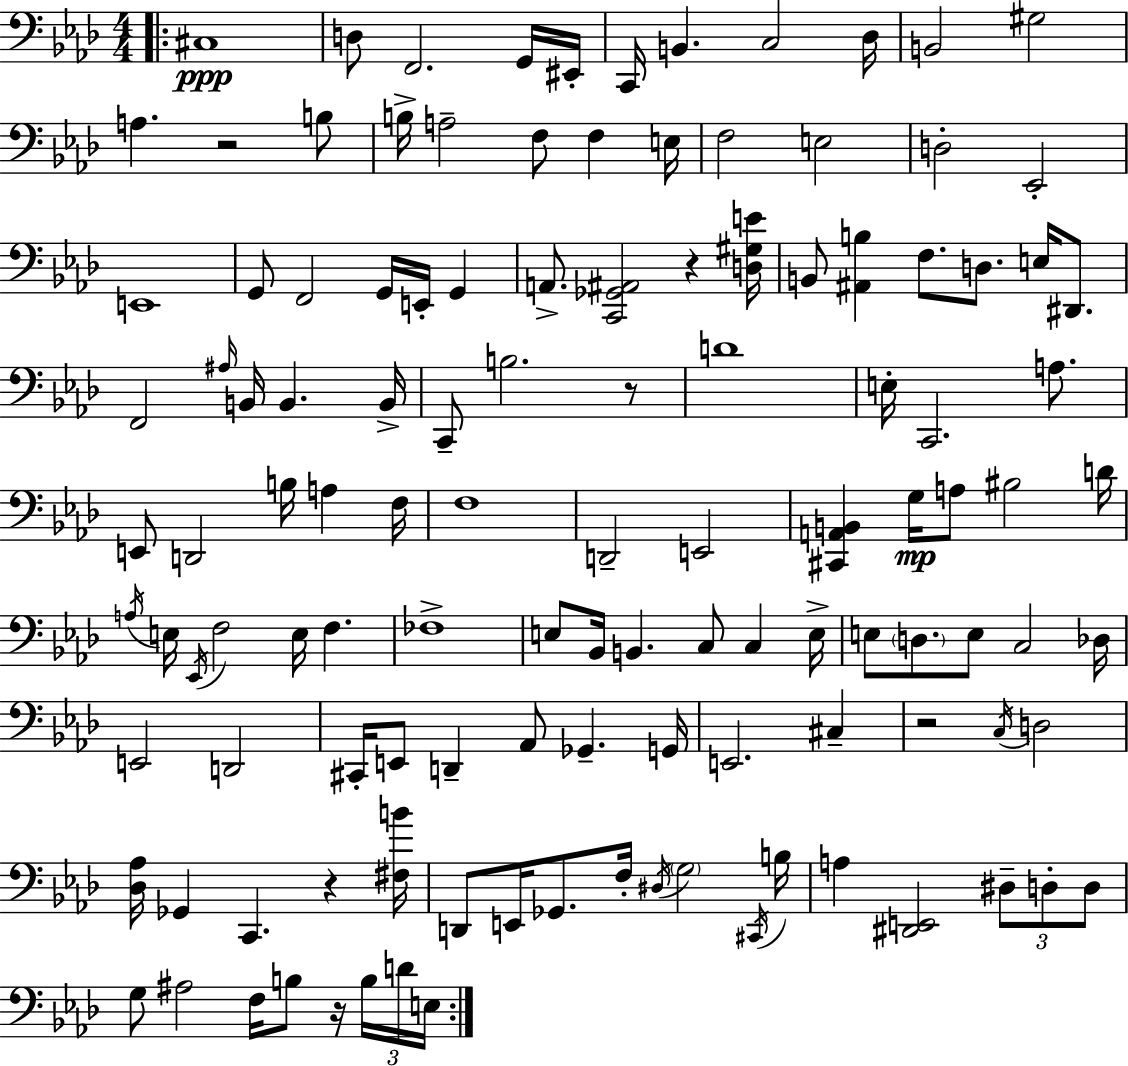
{
  \clef bass
  \numericTimeSignature
  \time 4/4
  \key f \minor
  \repeat volta 2 { \bar ".|:" cis1\ppp | d8 f,2. g,16 eis,16-. | c,16 b,4. c2 des16 | b,2 gis2 | \break a4. r2 b8 | b16-> a2-- f8 f4 e16 | f2 e2 | d2-. ees,2-. | \break e,1 | g,8 f,2 g,16 e,16-. g,4 | a,8.-> <c, ges, ais,>2 r4 <d gis e'>16 | b,8 <ais, b>4 f8. d8. e16 dis,8. | \break f,2 \grace { ais16 } b,16 b,4. b,16-> | c,8-- b2. r8 | d'1 | e16-. c,2. a8. | \break e,8 d,2 b16 a4 f16 | f1 | d,2-- e,2 | <cis, a, b,>4 g16\mp a8 bis2 d'16 | \break \acciaccatura { a16 } e16 \acciaccatura { ees,16 } f2 e16 f4. | fes1-> | e8 bes,16 b,4. c8 c4 e16-> | e8 \parenthesize d8. e8 c2 des16 | \break e,2 d,2 | cis,16-. e,8 d,4-- aes,8 ges,4.-- g,16 | e,2. cis4-- | r2 \acciaccatura { c16 } d2 | \break <des aes>16 ges,4 c,4. r4 <fis b'>16 | d,8 e,16 ges,8. f16-. \acciaccatura { dis16 } \parenthesize g2 \acciaccatura { cis,16 } b16 | a4 <dis, e,>2 \tuplet 3/2 { dis8-- d8-. d8 } | g8 ais2 f16 b8 r16 \tuplet 3/2 { b16 d'16 e16 } | \break }
}